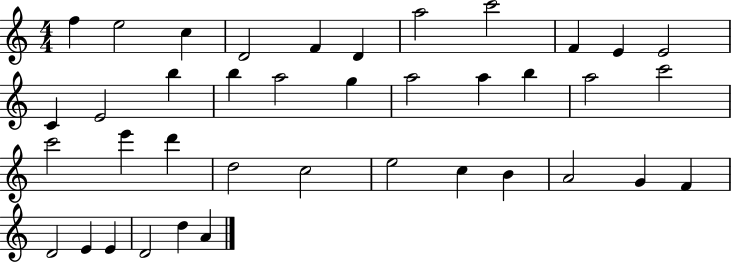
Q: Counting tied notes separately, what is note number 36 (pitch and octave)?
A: E4